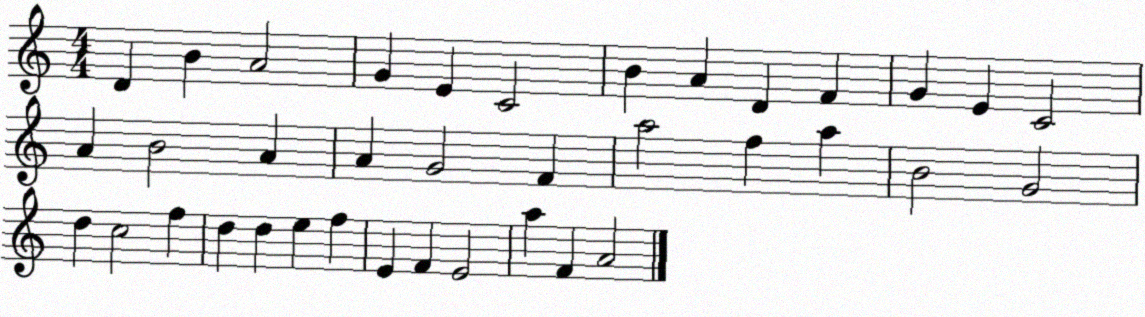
X:1
T:
M:4/4
L:1/8
K:C
D2 B2 A4 | G2 E2 C4 | B2 A2 D2 F2 | G2 E2 C4 |
A2 B4 A2 | A2 G4 F2 | a4 f2 a2 | B4 G4 |
d2 c4 f2 | d2 d2 e2 f2 | E2 F2 E4 | a2 F2 A4 |]